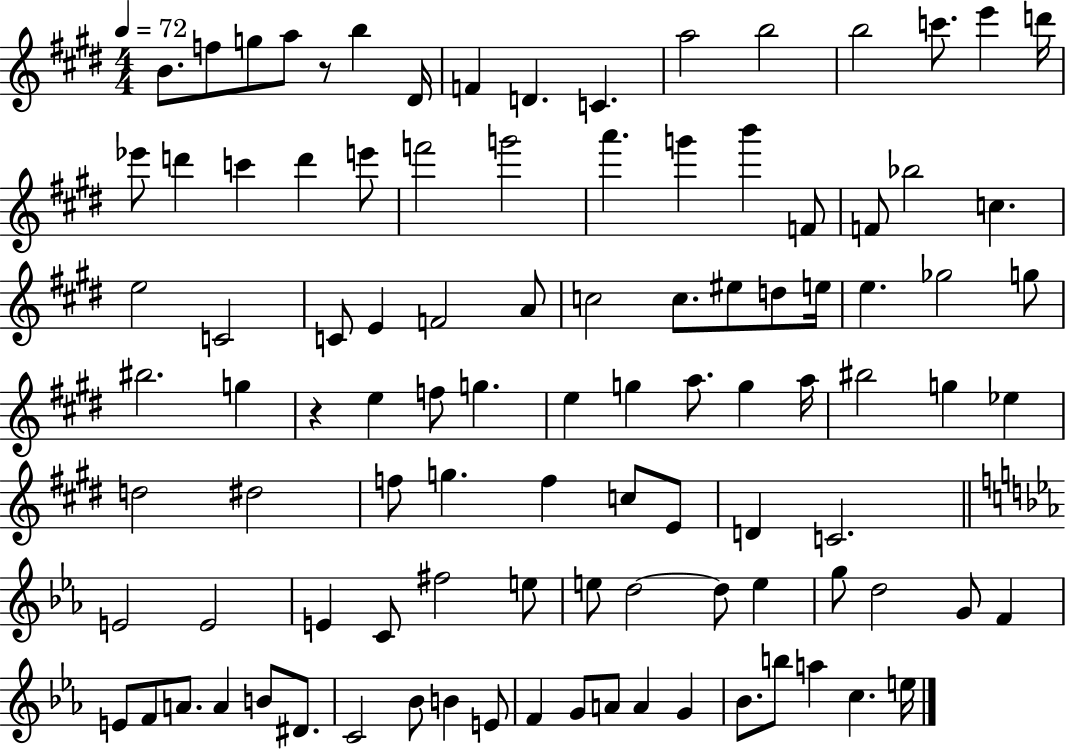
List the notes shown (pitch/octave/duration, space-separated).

B4/e. F5/e G5/e A5/e R/e B5/q D#4/s F4/q D4/q. C4/q. A5/h B5/h B5/h C6/e. E6/q D6/s Eb6/e D6/q C6/q D6/q E6/e F6/h G6/h A6/q. G6/q B6/q F4/e F4/e Bb5/h C5/q. E5/h C4/h C4/e E4/q F4/h A4/e C5/h C5/e. E#5/e D5/e E5/s E5/q. Gb5/h G5/e B#5/h. G5/q R/q E5/q F5/e G5/q. E5/q G5/q A5/e. G5/q A5/s B#5/h G5/q Eb5/q D5/h D#5/h F5/e G5/q. F5/q C5/e E4/e D4/q C4/h. E4/h E4/h E4/q C4/e F#5/h E5/e E5/e D5/h D5/e E5/q G5/e D5/h G4/e F4/q E4/e F4/e A4/e. A4/q B4/e D#4/e. C4/h Bb4/e B4/q E4/e F4/q G4/e A4/e A4/q G4/q Bb4/e. B5/e A5/q C5/q. E5/s